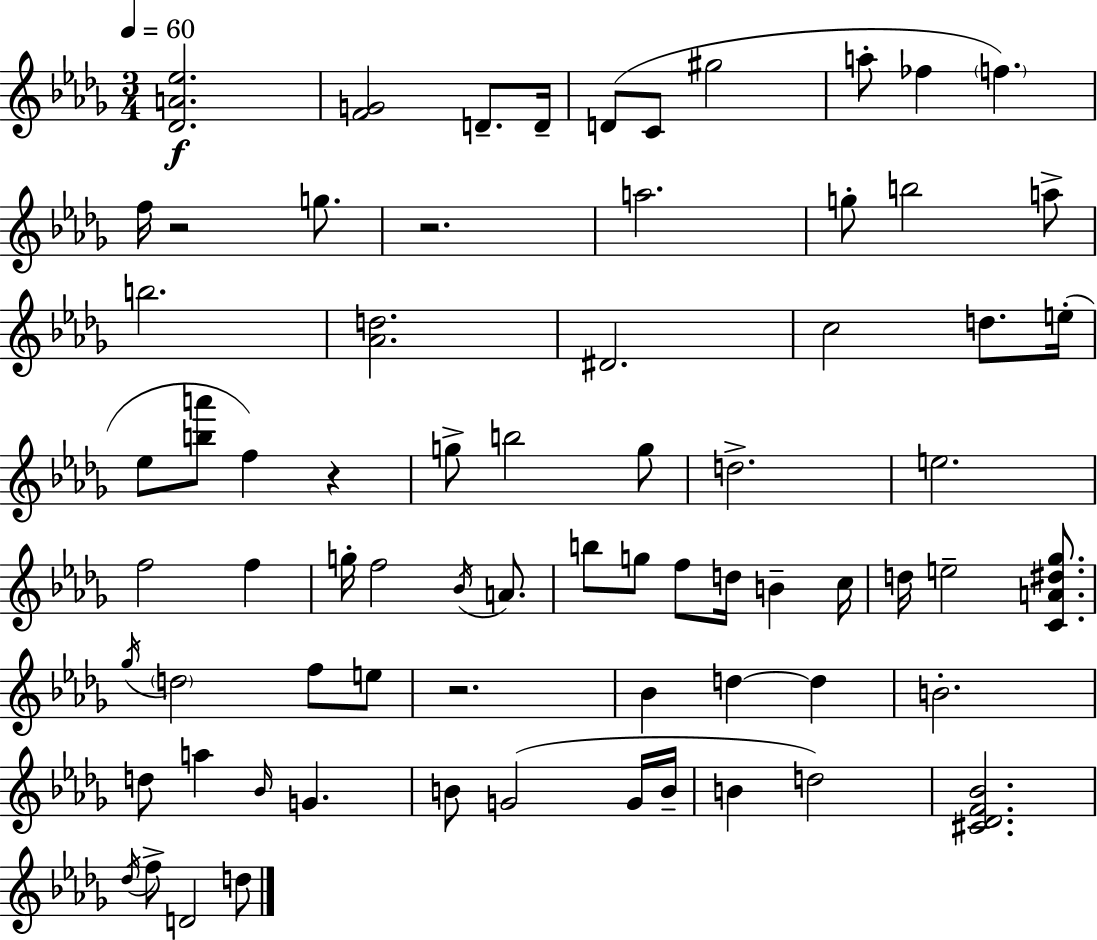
{
  \clef treble
  \numericTimeSignature
  \time 3/4
  \key bes \minor
  \tempo 4 = 60
  <des' a' ees''>2.\f | <f' g'>2 d'8.-- d'16-- | d'8( c'8 gis''2 | a''8-. fes''4 \parenthesize f''4.) | \break f''16 r2 g''8. | r2. | a''2. | g''8-. b''2 a''8-> | \break b''2. | <aes' d''>2. | dis'2. | c''2 d''8. e''16-.( | \break ees''8 <b'' a'''>8 f''4) r4 | g''8-> b''2 g''8 | d''2.-> | e''2. | \break f''2 f''4 | g''16-. f''2 \acciaccatura { bes'16 } a'8. | b''8 g''8 f''8 d''16 b'4-- c''16 | d''16 e''2-- <c' a' dis'' ges''>8. | \break \acciaccatura { ges''16 } \parenthesize d''2 f''8 e''8 | r2. | bes'4 d''4~ d''4 | b'2.-. | \break d''8 a''4 \grace { bes'16 } g'4. | b'8 g'2( g'16 b'16-- | b'4 d''2) | <cis' des' f' bes'>2. | \break \acciaccatura { des''16 } f''8-> d'2 d''8 | \bar "|."
}